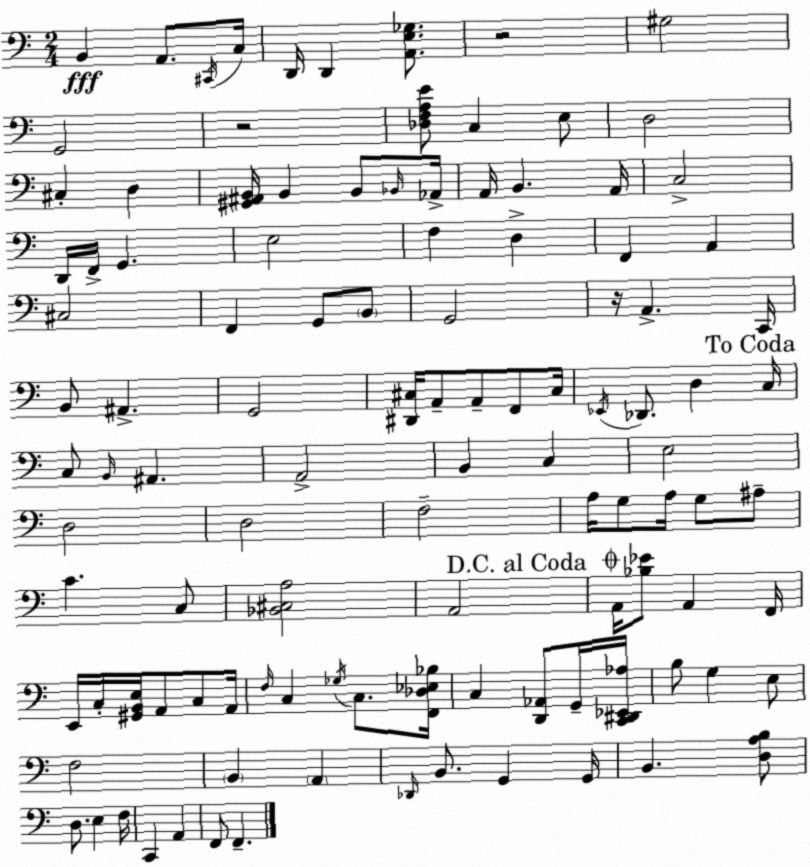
X:1
T:
M:2/4
L:1/8
K:C clef=bass
!fff!B,,2 A,,3/2 {/^C,,/2} =C,/2 | D,,/2 D,,2 [A,,E,_G,]3/2 | z4 | ^G,4 |
G,,4 | z4 | [_D,F,A,E] C,2 E, | D,4 |
.^C,2 D,2 | [^G,,^A,,B,,]/2 B,,2 B,, {_B,,/2} !accent!_A,,/2 | A,,/2 B,,3 A,,/2 | !accent!C,4 |
D,,/2 !accent!F,,/2 G,,3 | E,4 | F,2 !accent!D,2 | F,,2 A,,2 |
^C,4 | F,,2 G,, B,, | G,,4 | z/2 !accent!A,,3 C,,/2 |
B,, !accent!^A,,3 | G,,4 | [^D,,^C,]/2 !tenuto!A,, !tenuto!A,, F,, ^C,/2 | {/_E,,/2} _D,,3/2 =D,2 C,/2 "^To Coda"|
C, {B,,/2} ^A,,3 | !accent!A,,4 | B,,2 C,2 | E,4 |
D,4 | D,4 | !tenuto!F,4 | A,/2 G, A,/2 G, !tenuto!^A, |
C3 C, | [_B,,^C,A,]4 | A,,4 "^D.C. al Coda"| !coda!A,,/2 [_B,_E] A,,2 F,,/2 |
E,,/2 .C,/2 [^G,,B,,E,]/2 A,, C, A,,/2 | {F,/2} C,2 {/_G,/2} C,3/2 [F,,_D,_E,_B,]/2 | C,2 [D,,_A,,] !tenuto!G,,/2 [C,,^D,,_E,,_A,]/2 | B, G,2 E, |
F,4 | B,,2 A,,2 | {_D,,/2} B,,3/2 G,,2 G,,/2 | B,,3 [D,A,B,] |
D,3/2 E,2 F,/2 | C,,2 A,,2 | F,, !tenuto!F,,3 |]